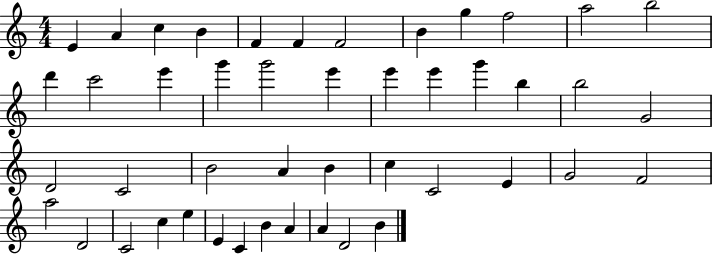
E4/q A4/q C5/q B4/q F4/q F4/q F4/h B4/q G5/q F5/h A5/h B5/h D6/q C6/h E6/q G6/q G6/h E6/q E6/q E6/q G6/q B5/q B5/h G4/h D4/h C4/h B4/h A4/q B4/q C5/q C4/h E4/q G4/h F4/h A5/h D4/h C4/h C5/q E5/q E4/q C4/q B4/q A4/q A4/q D4/h B4/q